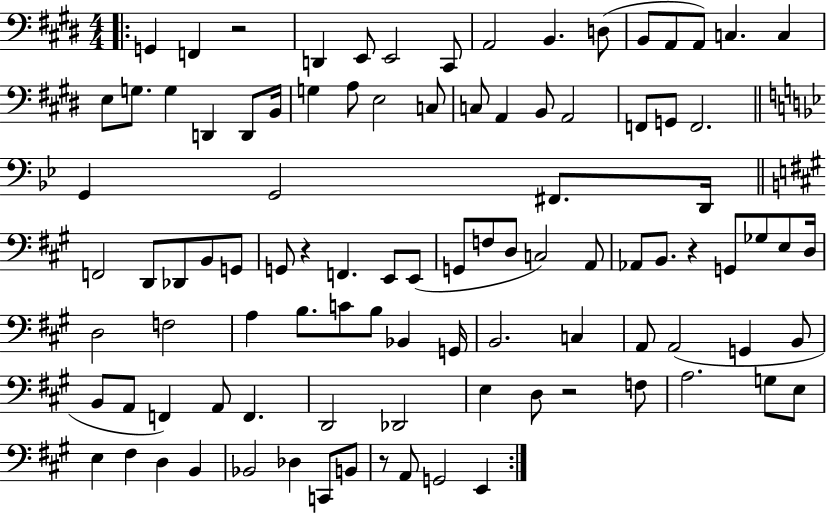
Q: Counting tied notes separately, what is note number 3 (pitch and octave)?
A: D2